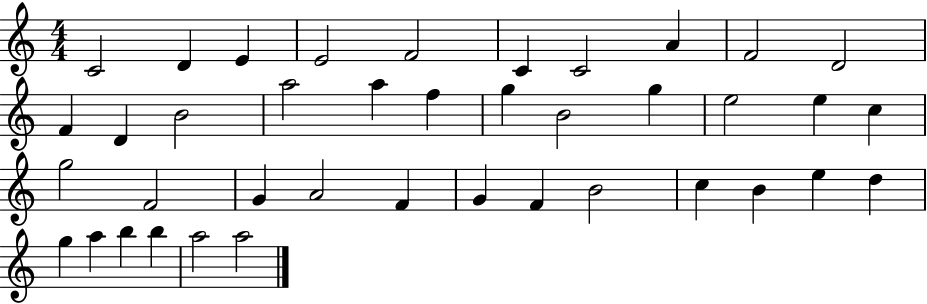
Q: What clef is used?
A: treble